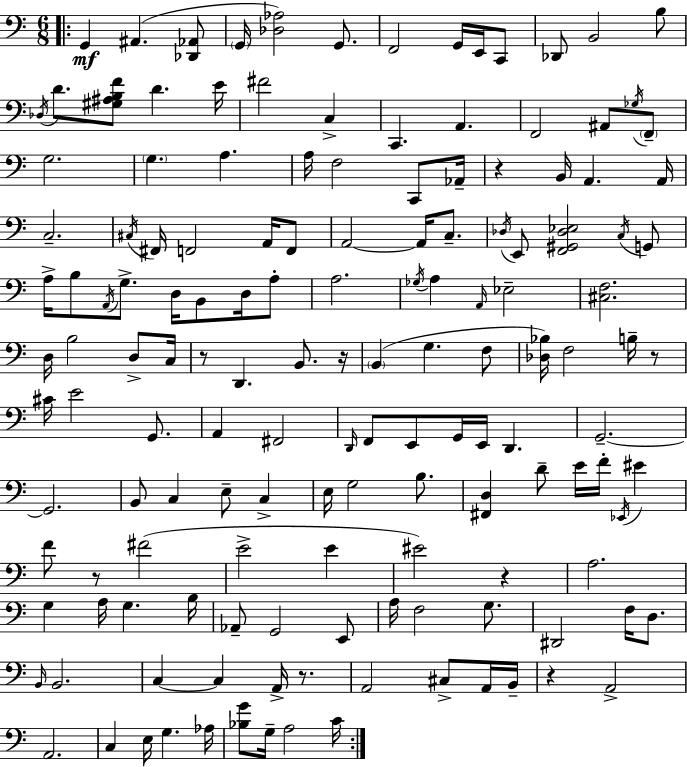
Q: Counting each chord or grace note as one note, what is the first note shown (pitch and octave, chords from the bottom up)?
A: G2